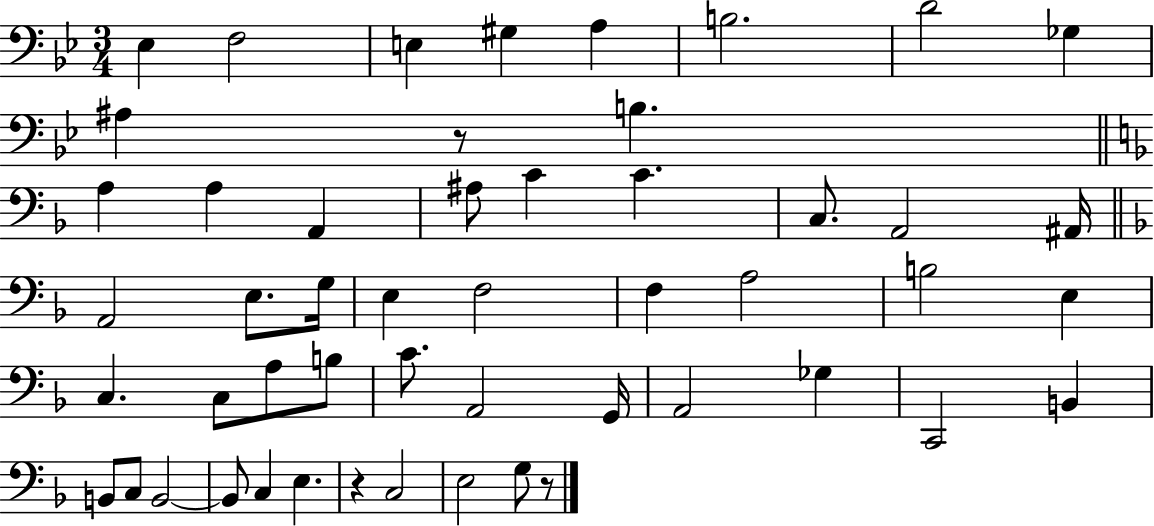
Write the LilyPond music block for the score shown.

{
  \clef bass
  \numericTimeSignature
  \time 3/4
  \key bes \major
  ees4 f2 | e4 gis4 a4 | b2. | d'2 ges4 | \break ais4 r8 b4. | \bar "||" \break \key f \major a4 a4 a,4 | ais8 c'4 c'4. | c8. a,2 ais,16 | \bar "||" \break \key d \minor a,2 e8. g16 | e4 f2 | f4 a2 | b2 e4 | \break c4. c8 a8 b8 | c'8. a,2 g,16 | a,2 ges4 | c,2 b,4 | \break b,8 c8 b,2~ | b,8 c4 e4. | r4 c2 | e2 g8 r8 | \break \bar "|."
}